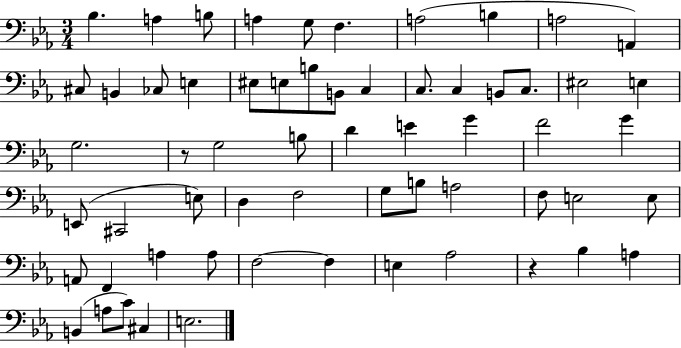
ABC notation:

X:1
T:
M:3/4
L:1/8
K:Eb clef=bass
B,3 =A,2 =B, | =A,2 G, F,3 | (=A,4 =B,2 | =A,4 =A,,2) |
^C, =B,,2 _C, =E,2 | ^E, =E, =B, =B,, C,2 | C,3/2 C,2 =B,, C,3/2 | ^E,4 =E,2 |
G,6 | z G,4 =B, | D2 =E2 G2 | F4 G2 |
(=E,, ^C,,4 =E,) | D,2 F,4 | G, =B, =A,4 | F, =E,4 =E, |
=A,, F,,2 =A,2 =A, | F,4- F,2 | =E,2 A,4 | z2 B,2 =A,2 |
(=B,,2 =A, C) ^C,2 | =E,6 |]